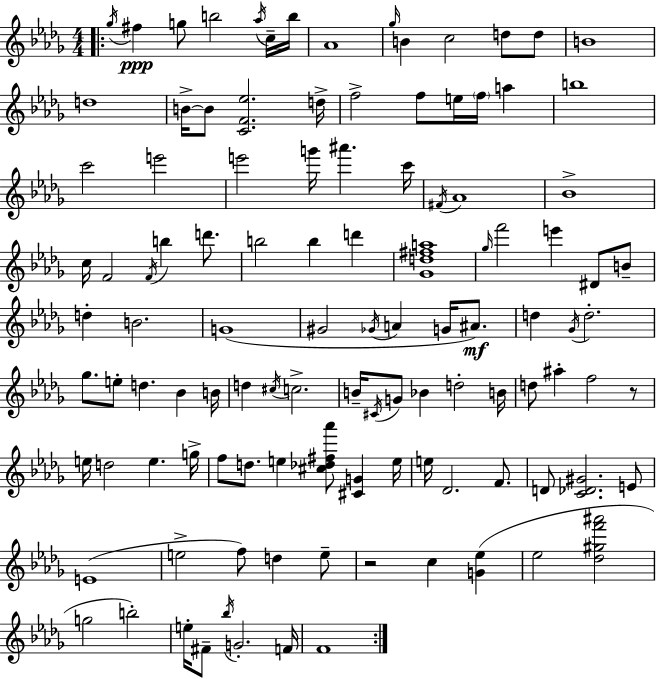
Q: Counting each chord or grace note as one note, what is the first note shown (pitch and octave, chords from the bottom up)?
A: Gb5